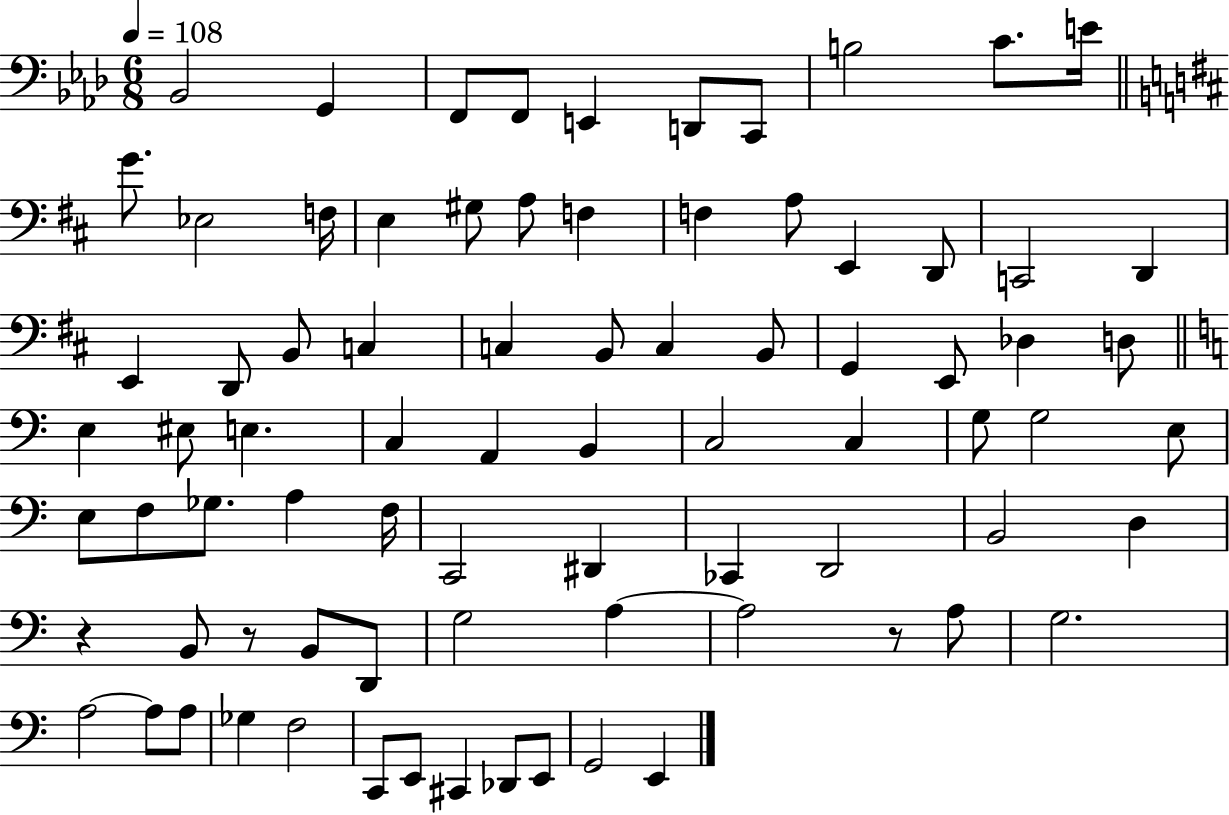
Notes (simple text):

Bb2/h G2/q F2/e F2/e E2/q D2/e C2/e B3/h C4/e. E4/s G4/e. Eb3/h F3/s E3/q G#3/e A3/e F3/q F3/q A3/e E2/q D2/e C2/h D2/q E2/q D2/e B2/e C3/q C3/q B2/e C3/q B2/e G2/q E2/e Db3/q D3/e E3/q E#3/e E3/q. C3/q A2/q B2/q C3/h C3/q G3/e G3/h E3/e E3/e F3/e Gb3/e. A3/q F3/s C2/h D#2/q Cb2/q D2/h B2/h D3/q R/q B2/e R/e B2/e D2/e G3/h A3/q A3/h R/e A3/e G3/h. A3/h A3/e A3/e Gb3/q F3/h C2/e E2/e C#2/q Db2/e E2/e G2/h E2/q